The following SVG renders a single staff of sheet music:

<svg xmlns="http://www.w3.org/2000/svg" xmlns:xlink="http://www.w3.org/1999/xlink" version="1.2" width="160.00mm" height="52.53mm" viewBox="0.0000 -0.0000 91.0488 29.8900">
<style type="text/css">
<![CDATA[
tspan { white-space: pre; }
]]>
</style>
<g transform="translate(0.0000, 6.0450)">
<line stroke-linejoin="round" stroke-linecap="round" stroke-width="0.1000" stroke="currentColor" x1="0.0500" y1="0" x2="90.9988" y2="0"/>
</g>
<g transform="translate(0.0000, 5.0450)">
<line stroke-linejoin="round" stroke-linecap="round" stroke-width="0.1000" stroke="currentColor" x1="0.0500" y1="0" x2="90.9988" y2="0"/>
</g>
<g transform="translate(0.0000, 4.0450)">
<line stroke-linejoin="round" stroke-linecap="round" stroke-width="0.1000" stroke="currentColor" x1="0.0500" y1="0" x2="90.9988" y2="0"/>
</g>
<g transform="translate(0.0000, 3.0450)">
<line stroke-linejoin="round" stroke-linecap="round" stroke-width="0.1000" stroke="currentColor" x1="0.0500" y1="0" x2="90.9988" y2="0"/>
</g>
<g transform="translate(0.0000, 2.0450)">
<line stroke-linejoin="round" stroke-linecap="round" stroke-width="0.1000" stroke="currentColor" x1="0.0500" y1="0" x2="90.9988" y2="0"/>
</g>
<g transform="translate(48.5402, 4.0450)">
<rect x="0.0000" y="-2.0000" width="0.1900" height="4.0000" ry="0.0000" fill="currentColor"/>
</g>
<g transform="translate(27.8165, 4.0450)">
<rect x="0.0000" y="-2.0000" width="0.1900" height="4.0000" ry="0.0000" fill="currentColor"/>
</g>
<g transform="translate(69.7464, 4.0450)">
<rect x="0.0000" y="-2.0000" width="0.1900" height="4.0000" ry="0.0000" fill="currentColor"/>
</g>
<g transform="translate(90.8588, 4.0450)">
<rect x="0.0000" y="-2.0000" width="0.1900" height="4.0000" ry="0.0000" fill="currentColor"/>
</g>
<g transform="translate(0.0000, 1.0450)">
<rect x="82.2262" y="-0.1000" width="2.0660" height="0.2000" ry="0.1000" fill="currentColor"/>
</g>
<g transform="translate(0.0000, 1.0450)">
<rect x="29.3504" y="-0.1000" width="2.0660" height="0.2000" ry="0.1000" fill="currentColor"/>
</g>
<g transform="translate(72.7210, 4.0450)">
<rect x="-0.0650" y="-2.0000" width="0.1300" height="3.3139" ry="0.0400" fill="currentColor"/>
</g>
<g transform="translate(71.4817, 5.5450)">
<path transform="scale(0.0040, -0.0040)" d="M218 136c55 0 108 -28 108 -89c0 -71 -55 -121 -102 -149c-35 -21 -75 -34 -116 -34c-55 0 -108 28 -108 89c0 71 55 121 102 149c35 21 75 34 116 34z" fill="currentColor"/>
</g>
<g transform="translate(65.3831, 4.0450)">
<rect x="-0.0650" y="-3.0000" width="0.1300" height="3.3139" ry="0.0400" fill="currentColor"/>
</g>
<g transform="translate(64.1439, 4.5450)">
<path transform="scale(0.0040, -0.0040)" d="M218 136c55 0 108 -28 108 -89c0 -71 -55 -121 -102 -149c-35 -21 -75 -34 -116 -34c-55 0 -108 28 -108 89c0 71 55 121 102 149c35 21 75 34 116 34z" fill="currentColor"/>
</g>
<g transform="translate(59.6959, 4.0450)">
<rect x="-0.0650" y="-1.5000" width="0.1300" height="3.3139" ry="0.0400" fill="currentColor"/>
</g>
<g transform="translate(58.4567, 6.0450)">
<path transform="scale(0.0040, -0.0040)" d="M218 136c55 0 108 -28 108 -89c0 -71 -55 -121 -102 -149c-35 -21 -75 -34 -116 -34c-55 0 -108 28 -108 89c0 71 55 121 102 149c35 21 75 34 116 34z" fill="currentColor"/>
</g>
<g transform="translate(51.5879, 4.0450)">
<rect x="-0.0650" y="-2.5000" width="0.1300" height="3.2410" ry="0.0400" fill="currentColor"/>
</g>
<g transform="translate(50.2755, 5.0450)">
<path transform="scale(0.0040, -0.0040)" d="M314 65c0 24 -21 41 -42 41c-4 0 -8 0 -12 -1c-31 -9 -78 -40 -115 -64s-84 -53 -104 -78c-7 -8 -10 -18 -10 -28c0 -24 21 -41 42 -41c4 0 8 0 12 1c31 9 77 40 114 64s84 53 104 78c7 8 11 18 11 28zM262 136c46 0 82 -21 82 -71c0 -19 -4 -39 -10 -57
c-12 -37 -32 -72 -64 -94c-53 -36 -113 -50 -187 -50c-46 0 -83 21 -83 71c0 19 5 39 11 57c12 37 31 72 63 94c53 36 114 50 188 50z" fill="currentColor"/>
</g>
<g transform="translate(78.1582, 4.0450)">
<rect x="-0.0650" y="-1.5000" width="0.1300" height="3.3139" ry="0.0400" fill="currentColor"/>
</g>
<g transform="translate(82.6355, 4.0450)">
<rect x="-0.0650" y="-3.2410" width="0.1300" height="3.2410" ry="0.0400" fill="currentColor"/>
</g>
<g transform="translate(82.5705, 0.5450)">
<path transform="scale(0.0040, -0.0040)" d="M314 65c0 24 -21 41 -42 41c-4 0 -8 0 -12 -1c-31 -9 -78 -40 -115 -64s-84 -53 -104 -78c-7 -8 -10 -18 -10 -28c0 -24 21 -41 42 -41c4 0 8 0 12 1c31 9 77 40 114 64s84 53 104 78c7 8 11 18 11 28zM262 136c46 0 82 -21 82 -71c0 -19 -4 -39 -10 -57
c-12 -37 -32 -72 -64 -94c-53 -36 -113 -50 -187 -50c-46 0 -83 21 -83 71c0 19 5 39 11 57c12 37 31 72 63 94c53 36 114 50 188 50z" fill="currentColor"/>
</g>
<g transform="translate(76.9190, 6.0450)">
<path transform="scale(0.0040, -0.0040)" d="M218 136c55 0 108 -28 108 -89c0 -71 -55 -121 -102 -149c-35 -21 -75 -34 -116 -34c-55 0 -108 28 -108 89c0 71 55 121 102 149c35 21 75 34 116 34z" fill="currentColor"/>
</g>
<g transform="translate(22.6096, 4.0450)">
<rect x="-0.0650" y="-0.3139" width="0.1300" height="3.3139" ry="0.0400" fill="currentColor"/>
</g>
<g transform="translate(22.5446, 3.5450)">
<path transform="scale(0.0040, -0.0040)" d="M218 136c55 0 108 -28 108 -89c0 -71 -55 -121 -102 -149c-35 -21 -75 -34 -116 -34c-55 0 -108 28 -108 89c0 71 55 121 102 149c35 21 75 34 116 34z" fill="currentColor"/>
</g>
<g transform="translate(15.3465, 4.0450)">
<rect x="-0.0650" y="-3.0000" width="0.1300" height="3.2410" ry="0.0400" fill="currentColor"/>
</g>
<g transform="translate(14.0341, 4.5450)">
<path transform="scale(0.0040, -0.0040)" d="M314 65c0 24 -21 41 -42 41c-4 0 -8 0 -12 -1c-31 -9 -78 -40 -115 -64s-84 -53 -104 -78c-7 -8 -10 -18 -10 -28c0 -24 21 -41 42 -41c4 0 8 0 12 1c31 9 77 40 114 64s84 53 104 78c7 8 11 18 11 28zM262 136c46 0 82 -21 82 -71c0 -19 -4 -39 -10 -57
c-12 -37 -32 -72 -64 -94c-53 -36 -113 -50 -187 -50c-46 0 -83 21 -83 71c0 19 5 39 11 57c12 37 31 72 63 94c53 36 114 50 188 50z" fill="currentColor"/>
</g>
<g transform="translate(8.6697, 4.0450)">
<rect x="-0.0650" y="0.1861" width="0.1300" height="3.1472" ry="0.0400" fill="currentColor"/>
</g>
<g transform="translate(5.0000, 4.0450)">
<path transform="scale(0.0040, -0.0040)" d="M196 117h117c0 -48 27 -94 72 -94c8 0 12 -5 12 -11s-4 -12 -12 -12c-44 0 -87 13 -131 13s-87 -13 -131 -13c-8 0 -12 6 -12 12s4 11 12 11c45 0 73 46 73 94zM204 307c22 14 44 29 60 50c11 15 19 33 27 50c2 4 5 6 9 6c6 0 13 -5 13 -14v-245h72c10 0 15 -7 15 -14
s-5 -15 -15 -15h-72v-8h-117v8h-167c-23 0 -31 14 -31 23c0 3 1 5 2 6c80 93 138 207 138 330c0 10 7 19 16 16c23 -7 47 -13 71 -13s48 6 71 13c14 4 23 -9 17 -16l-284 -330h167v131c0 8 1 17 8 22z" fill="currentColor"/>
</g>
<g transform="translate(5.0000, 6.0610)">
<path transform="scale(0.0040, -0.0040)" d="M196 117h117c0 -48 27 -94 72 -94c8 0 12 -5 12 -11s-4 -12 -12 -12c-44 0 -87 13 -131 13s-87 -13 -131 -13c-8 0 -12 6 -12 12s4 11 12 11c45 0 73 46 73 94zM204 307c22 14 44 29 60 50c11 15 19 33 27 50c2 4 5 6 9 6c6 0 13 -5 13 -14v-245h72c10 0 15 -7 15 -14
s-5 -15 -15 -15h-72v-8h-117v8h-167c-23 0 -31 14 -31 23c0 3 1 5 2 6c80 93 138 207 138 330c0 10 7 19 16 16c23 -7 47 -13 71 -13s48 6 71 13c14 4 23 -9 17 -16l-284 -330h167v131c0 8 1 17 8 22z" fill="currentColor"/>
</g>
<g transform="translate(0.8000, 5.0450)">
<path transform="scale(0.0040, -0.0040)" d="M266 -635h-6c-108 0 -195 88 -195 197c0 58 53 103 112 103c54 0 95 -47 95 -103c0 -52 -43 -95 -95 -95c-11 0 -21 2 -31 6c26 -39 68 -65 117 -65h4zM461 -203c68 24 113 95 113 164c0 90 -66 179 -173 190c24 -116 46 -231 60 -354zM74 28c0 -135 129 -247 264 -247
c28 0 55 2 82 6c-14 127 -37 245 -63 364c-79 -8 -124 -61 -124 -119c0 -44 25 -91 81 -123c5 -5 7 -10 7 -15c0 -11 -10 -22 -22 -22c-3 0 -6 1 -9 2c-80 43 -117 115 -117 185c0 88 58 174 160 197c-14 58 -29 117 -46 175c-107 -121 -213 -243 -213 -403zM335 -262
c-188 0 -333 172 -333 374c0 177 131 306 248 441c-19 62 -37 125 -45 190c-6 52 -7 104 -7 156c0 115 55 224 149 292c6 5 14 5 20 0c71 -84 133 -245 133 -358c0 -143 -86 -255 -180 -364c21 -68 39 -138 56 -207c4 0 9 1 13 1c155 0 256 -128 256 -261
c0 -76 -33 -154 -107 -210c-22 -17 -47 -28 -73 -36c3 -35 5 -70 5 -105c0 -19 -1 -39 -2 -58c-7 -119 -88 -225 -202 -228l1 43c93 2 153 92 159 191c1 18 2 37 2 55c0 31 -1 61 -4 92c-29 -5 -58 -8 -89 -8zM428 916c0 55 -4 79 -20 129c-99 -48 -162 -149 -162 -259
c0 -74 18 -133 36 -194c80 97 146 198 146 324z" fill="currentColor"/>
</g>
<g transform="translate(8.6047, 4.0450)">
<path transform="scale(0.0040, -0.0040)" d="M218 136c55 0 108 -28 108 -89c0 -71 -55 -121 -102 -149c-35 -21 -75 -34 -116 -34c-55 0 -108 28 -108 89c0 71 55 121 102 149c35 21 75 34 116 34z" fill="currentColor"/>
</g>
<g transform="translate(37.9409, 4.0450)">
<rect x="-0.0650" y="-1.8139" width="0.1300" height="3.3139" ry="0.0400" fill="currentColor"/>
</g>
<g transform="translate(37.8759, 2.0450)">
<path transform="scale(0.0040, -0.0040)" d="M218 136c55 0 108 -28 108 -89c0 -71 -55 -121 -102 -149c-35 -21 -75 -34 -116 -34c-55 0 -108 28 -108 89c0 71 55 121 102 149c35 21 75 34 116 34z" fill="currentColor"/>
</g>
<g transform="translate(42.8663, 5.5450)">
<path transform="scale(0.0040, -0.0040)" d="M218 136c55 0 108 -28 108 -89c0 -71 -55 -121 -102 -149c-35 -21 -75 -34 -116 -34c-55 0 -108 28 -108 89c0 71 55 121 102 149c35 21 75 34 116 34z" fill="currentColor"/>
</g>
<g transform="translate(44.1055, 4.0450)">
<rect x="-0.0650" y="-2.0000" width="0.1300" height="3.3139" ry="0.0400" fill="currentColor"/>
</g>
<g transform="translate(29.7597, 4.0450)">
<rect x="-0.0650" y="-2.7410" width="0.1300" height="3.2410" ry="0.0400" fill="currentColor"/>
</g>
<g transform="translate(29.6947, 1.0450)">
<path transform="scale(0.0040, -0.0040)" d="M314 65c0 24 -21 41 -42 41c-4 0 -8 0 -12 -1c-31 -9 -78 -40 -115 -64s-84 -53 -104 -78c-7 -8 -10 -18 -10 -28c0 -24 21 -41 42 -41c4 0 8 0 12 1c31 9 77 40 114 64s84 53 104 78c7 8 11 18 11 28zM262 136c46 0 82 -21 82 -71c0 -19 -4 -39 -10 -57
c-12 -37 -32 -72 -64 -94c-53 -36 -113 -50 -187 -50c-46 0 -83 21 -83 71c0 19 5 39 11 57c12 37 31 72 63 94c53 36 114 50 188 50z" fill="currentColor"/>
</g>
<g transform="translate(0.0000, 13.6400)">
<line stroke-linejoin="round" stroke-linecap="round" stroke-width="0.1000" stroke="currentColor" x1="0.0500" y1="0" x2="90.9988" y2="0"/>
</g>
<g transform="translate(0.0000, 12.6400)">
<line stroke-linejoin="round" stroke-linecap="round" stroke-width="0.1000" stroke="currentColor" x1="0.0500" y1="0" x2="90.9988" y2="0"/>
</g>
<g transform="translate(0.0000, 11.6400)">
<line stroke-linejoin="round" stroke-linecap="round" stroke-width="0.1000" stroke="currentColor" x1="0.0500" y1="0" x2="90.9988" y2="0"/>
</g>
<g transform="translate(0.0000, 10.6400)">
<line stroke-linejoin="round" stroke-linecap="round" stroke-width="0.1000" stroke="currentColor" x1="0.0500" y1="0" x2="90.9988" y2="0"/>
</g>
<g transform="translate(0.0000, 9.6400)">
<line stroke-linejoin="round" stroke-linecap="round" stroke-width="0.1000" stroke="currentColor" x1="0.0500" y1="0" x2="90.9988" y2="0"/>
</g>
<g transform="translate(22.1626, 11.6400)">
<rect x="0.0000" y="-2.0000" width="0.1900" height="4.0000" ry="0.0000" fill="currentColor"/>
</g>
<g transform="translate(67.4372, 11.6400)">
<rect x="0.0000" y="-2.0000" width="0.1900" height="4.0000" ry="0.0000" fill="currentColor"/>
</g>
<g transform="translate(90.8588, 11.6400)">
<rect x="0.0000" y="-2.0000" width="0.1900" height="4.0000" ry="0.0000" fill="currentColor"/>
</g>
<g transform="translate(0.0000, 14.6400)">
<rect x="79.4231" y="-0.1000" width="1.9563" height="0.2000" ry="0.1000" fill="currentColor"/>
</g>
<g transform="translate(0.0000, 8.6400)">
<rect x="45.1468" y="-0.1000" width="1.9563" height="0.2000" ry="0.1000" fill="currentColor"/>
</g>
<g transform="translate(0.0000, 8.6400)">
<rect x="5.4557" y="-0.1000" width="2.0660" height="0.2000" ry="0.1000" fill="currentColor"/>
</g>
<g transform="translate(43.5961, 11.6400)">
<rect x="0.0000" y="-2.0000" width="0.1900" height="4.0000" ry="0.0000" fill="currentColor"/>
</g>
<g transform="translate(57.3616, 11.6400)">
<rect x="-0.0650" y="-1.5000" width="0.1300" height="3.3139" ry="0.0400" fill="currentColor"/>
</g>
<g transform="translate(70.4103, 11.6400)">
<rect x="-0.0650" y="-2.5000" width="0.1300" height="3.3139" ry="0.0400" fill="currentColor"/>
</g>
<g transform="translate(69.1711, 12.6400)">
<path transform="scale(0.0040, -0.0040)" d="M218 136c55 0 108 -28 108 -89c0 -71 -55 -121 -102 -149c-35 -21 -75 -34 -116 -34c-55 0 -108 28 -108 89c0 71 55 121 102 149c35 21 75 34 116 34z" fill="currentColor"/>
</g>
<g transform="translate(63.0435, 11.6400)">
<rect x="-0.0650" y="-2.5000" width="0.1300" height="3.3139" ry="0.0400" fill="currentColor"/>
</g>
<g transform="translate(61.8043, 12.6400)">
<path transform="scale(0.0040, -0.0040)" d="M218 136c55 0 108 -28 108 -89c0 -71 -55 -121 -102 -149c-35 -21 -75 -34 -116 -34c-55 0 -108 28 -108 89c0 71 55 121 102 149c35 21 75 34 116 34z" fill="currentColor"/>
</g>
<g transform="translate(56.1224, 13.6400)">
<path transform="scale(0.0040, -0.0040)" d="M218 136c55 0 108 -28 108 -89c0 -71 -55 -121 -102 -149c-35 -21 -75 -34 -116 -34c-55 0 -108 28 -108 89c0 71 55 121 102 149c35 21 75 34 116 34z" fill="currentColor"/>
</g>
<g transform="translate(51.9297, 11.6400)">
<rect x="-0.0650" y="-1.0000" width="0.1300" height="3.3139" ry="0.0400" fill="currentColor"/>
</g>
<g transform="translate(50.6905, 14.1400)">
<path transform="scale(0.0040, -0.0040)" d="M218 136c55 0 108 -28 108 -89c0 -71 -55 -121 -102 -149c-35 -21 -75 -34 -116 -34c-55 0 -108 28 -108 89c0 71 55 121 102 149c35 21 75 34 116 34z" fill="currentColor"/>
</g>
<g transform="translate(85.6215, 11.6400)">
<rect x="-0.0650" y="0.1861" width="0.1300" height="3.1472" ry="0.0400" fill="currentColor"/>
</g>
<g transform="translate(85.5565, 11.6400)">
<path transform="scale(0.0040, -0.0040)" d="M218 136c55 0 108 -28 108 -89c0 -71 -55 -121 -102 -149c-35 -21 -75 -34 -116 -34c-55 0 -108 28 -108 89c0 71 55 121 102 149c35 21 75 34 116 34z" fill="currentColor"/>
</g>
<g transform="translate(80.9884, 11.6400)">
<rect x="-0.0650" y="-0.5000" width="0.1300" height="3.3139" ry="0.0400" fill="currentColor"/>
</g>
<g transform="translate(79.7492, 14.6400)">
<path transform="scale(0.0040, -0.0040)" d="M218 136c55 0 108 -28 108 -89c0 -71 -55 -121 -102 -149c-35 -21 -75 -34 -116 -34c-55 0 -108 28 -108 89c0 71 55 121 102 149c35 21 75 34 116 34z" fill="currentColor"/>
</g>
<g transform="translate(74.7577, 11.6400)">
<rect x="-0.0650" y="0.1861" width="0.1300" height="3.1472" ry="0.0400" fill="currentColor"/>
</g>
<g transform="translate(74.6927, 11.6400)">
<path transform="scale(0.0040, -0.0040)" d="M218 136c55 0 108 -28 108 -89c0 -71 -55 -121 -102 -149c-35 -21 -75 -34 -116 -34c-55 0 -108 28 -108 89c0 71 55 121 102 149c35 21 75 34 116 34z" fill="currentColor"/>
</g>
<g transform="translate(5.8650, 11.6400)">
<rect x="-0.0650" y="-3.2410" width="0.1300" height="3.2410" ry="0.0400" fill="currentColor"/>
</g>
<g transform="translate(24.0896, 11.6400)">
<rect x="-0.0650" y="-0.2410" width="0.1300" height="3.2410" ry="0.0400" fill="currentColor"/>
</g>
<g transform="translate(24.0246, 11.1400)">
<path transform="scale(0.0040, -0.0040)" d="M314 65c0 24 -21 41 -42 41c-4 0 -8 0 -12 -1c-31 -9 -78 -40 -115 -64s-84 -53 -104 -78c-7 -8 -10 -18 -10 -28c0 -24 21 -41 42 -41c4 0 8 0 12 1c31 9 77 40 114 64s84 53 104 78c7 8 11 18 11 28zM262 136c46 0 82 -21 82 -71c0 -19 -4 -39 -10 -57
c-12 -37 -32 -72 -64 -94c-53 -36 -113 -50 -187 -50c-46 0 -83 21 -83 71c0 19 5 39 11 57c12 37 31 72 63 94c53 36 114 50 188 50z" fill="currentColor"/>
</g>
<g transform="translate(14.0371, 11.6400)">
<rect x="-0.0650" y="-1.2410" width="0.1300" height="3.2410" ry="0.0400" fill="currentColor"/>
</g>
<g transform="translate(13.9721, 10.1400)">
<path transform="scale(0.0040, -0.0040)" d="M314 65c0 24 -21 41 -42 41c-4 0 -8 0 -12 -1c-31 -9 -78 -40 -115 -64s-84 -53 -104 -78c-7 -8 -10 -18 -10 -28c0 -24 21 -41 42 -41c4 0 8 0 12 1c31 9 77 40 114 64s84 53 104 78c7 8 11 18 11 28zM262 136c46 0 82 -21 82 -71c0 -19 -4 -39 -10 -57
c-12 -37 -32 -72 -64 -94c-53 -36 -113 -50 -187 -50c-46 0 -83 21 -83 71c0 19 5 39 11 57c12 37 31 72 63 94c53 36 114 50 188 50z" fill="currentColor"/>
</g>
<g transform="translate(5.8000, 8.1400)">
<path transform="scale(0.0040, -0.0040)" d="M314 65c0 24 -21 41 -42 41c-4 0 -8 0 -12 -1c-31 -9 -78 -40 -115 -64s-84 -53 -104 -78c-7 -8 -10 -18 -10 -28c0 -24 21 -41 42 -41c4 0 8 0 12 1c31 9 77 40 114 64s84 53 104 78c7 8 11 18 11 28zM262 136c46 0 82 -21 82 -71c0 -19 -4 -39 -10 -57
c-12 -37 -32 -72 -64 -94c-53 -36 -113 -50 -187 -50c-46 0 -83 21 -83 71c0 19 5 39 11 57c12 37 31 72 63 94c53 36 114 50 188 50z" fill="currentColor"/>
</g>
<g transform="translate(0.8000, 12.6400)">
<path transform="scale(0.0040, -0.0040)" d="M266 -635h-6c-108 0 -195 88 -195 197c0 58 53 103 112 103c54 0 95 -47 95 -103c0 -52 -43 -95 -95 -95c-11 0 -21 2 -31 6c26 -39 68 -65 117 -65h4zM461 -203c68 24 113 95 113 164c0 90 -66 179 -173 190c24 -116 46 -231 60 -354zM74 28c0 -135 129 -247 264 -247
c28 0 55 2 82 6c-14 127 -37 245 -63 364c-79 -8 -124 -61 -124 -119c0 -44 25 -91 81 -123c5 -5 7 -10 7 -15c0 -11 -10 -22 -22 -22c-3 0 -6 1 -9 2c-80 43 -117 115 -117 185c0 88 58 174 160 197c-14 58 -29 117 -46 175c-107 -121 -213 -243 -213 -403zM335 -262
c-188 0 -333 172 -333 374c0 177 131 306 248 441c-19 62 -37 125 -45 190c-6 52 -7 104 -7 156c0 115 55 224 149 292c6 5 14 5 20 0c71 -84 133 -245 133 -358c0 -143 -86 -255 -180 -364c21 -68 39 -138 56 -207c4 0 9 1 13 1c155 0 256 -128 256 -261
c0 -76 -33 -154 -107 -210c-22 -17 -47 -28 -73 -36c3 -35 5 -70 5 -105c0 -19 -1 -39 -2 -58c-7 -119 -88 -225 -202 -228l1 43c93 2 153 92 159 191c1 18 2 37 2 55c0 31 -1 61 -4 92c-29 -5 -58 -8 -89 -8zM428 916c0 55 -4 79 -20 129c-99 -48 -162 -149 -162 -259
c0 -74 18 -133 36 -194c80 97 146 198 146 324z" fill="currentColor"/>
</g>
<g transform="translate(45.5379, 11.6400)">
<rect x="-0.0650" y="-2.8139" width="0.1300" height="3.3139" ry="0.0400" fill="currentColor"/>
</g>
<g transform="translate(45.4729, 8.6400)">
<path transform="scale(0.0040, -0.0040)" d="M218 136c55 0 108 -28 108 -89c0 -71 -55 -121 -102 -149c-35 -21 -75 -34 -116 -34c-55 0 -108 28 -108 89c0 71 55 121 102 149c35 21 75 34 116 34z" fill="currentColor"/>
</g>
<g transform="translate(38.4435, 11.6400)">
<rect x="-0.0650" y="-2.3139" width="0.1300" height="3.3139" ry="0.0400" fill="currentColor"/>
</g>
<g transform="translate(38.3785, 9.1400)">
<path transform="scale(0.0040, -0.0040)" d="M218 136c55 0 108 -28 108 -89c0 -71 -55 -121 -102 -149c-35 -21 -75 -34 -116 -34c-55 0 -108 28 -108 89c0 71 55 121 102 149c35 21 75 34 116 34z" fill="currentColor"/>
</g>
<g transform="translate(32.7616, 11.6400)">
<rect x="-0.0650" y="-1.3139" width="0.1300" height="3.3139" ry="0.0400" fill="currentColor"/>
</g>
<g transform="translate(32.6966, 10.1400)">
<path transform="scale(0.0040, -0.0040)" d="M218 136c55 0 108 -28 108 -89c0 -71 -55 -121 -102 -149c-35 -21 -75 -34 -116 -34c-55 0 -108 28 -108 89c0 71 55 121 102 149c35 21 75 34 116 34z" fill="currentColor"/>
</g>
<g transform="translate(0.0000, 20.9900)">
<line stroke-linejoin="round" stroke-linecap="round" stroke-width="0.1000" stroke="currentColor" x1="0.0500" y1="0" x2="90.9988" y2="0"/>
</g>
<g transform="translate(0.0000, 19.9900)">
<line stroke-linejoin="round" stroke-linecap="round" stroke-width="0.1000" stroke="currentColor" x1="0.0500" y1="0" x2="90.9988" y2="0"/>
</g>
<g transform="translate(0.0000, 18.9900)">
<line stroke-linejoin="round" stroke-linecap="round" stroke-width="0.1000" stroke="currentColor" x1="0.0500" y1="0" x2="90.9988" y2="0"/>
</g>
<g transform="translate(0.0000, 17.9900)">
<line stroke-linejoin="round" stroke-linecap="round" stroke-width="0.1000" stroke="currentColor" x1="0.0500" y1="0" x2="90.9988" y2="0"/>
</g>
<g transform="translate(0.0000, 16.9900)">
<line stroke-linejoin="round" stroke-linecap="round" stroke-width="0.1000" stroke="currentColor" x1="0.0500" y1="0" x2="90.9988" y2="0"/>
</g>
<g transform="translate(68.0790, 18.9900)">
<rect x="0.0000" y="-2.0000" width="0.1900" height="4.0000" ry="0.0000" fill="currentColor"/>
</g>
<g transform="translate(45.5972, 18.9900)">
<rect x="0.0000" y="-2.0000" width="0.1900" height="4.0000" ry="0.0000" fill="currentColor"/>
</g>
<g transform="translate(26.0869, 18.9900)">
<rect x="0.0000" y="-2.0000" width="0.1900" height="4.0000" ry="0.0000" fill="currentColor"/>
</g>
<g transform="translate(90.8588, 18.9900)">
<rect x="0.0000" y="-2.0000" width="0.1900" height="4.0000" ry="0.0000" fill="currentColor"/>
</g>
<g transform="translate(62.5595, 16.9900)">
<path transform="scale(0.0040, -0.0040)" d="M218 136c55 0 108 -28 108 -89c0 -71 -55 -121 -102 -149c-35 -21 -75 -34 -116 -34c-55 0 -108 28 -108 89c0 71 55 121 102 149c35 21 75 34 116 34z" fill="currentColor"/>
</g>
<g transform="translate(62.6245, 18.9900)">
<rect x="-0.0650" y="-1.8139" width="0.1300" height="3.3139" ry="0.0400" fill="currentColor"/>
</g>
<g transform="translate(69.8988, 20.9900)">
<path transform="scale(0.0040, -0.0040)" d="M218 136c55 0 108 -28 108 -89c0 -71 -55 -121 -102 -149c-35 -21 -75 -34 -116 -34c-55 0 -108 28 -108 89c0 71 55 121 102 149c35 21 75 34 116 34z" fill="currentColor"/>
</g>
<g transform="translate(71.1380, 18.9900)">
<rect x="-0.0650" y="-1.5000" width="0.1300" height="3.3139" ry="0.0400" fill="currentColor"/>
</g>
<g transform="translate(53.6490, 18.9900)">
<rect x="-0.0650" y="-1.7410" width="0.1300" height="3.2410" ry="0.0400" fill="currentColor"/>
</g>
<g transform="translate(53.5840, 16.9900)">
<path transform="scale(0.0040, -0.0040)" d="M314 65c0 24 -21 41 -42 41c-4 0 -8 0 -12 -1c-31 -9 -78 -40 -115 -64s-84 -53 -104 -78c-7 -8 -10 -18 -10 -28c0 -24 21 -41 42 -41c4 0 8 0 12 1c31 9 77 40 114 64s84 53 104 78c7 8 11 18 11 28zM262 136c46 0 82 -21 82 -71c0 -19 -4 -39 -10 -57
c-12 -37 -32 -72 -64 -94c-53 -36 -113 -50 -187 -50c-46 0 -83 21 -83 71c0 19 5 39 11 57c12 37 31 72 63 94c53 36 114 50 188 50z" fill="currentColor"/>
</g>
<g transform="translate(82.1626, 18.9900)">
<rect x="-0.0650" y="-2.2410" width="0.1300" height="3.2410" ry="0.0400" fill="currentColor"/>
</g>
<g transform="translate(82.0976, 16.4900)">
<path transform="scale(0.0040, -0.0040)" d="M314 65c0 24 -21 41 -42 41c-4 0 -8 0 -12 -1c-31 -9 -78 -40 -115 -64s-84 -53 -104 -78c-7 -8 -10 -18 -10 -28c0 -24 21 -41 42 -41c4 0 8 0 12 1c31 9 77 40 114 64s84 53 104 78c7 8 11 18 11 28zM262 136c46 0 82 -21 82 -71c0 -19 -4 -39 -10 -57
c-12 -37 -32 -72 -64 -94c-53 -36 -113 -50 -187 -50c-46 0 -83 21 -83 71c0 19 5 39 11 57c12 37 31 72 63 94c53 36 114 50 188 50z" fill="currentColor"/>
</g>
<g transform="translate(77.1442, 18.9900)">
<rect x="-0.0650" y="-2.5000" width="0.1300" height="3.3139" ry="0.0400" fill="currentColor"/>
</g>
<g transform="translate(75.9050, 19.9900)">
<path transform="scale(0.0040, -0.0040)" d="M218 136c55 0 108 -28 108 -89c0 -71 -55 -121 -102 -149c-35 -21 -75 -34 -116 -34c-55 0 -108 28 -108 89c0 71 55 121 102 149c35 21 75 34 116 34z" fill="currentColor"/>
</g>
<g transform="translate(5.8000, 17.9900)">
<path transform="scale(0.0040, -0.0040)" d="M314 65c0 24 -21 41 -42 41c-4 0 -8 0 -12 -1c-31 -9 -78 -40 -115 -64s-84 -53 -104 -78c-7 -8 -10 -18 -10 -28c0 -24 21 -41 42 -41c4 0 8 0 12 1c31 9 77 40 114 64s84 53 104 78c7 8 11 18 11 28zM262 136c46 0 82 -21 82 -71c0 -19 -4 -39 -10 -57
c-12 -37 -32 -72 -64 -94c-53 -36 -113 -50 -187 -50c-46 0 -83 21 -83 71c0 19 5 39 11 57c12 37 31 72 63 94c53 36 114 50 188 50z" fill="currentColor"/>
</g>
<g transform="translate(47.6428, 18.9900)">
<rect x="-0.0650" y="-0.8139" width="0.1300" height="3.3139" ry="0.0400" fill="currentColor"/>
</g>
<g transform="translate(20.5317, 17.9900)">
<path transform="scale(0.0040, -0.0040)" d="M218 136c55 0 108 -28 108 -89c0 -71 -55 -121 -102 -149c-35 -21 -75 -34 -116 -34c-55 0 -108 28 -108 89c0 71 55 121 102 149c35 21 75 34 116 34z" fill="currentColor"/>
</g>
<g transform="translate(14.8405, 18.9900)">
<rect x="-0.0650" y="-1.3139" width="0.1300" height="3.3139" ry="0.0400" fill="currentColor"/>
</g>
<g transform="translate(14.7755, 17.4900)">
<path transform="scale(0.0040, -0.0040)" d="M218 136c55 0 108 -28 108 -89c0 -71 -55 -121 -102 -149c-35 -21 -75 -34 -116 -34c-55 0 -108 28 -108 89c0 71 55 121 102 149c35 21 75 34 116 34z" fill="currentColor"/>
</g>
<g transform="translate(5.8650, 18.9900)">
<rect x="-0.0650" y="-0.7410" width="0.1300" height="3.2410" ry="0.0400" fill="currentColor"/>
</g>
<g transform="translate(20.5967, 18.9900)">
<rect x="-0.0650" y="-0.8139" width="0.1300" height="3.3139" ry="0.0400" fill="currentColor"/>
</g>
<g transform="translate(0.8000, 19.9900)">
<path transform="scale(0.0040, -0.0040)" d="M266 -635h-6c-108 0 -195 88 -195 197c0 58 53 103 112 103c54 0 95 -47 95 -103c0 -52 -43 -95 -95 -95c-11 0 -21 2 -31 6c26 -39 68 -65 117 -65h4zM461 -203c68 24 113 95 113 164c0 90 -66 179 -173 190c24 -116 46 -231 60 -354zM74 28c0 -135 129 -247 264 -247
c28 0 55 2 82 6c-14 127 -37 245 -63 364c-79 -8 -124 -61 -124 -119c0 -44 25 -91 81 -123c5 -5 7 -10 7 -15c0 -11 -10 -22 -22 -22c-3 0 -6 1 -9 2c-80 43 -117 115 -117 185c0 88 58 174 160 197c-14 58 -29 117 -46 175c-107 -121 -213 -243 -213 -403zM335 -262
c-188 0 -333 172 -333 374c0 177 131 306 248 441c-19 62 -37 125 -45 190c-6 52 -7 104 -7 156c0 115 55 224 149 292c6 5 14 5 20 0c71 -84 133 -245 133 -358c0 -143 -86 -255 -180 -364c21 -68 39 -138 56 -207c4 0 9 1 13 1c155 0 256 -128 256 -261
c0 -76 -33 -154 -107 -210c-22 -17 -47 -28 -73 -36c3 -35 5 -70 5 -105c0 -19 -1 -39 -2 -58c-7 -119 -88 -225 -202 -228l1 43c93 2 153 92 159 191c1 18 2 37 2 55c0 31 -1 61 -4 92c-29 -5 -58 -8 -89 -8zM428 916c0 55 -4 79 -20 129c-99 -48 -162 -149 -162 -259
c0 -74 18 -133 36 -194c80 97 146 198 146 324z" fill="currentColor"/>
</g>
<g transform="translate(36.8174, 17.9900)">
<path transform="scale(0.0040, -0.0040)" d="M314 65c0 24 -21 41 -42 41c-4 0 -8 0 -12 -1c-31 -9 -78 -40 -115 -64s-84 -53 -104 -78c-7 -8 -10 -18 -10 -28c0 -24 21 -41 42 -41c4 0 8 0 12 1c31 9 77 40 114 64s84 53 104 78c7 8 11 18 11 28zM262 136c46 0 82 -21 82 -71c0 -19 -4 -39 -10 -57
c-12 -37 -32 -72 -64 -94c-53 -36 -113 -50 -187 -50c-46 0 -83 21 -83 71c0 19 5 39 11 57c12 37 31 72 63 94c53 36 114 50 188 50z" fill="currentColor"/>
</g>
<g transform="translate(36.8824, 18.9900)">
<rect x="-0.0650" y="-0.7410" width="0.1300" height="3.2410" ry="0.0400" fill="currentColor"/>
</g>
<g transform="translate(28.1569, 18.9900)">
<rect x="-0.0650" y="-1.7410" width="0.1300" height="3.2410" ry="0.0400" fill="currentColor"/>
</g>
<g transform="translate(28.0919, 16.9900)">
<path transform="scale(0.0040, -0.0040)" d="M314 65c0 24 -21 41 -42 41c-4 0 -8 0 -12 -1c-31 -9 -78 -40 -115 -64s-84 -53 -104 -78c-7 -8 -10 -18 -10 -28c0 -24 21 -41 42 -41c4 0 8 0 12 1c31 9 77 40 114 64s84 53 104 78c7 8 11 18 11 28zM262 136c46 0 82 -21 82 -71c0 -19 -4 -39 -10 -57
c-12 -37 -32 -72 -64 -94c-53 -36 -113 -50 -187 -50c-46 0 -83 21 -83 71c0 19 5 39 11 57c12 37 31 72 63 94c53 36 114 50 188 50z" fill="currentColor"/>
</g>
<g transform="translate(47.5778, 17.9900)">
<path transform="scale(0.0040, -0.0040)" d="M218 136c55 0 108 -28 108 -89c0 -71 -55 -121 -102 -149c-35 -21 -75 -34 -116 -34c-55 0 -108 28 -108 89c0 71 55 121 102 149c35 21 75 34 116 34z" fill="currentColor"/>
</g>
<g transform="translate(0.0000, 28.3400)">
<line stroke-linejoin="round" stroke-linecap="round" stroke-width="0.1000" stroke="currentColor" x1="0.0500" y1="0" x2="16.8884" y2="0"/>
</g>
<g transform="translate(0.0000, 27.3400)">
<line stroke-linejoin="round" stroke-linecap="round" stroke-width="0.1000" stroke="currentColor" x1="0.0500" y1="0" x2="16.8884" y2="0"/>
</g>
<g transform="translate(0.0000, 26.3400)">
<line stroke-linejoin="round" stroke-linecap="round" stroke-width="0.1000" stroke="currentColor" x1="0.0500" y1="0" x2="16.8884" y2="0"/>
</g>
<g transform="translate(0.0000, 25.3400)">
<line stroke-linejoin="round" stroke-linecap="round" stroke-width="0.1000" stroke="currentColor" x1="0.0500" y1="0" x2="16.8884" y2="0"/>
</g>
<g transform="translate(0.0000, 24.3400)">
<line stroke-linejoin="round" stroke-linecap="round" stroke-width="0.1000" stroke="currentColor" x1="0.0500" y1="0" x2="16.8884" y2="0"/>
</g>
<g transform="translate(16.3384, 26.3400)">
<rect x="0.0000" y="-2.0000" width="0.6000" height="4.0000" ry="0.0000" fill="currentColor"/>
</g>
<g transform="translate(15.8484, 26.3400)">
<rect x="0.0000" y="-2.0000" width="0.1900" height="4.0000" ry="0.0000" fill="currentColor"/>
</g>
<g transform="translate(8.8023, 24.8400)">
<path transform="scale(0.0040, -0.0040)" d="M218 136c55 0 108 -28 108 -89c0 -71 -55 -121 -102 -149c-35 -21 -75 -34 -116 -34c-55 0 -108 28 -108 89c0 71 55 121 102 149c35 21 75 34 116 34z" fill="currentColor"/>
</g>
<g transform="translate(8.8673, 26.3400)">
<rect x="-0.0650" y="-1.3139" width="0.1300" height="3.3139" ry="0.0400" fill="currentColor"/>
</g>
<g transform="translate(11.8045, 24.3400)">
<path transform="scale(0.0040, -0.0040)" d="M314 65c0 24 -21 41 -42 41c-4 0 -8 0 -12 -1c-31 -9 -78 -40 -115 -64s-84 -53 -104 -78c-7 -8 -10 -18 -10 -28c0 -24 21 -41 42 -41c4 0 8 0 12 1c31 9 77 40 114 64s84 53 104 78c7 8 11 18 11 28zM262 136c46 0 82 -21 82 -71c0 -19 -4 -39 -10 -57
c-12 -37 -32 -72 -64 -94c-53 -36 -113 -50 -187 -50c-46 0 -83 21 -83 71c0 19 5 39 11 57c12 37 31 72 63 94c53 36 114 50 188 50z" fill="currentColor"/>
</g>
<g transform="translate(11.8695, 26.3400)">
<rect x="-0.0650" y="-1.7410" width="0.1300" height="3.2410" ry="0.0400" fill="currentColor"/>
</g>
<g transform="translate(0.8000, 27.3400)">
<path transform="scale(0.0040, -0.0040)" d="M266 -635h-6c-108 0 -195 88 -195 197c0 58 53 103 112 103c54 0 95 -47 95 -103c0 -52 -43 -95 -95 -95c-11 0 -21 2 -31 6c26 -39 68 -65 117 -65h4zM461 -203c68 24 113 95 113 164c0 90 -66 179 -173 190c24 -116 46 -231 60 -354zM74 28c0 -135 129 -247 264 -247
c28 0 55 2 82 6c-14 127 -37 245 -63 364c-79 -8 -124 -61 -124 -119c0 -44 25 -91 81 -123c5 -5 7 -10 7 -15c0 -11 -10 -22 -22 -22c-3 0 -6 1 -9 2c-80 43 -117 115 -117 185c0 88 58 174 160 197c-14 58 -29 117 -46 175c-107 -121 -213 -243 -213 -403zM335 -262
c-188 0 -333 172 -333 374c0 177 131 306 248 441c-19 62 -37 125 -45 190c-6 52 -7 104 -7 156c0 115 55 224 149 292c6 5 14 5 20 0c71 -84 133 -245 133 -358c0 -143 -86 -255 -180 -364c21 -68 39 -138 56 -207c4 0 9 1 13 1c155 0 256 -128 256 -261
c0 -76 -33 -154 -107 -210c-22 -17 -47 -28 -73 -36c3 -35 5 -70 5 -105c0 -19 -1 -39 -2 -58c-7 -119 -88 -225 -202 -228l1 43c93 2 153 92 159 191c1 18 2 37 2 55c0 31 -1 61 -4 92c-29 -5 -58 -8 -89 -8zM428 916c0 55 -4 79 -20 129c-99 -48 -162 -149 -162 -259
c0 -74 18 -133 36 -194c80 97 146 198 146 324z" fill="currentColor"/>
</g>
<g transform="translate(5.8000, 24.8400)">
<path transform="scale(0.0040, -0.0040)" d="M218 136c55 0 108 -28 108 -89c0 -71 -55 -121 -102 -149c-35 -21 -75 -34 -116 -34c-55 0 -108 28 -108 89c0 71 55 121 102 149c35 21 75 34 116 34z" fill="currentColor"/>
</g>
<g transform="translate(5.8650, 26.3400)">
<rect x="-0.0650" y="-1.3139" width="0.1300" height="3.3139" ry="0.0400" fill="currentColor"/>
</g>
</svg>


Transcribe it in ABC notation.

X:1
T:
M:4/4
L:1/8
K:C
B2 A4 c2 | a4 f2 F2 | G4 E2 A2 | F2 E2 b4 |
b4 e4 | c4 e2 g2 | a2 D2 E2 G2 | G2 B2 C2 B2 |
d4 e2 d2 | f4 d4 | d2 f4 f2 | E2 G2 g4 |
e2 e2 f4 |]